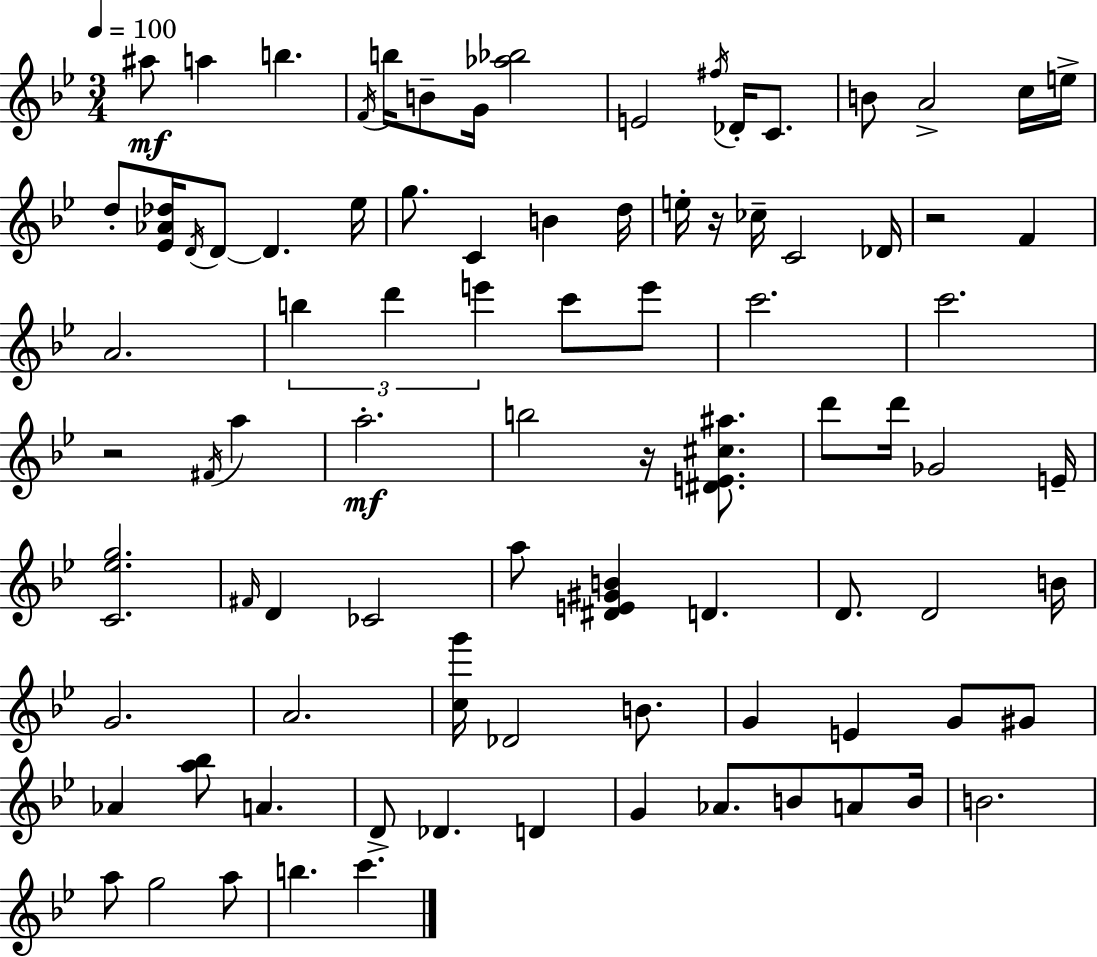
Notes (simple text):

A#5/e A5/q B5/q. {F4/s} B5/s B4/e G4/s [Ab5,Bb5]/h E4/h {F#5/s} Db4/s C4/e. B4/e A4/h C5/s E5/s D5/e [Eb4,Ab4,Db5]/s {D4/s} D4/e D4/q. Eb5/s G5/e. C4/q B4/q D5/s E5/s R/s Cb5/s C4/h Db4/s R/h F4/q A4/h. 3(B5/q D6/q E6/q) C6/e E6/e C6/h. C6/h. R/h {F#4/s} A5/q A5/h. B5/h R/s [D#4,E4,C#5,A#5]/e. D6/e D6/s Gb4/h E4/s [C4,Eb5,G5]/h. {F#4/s} D4/q Cb4/h A5/e [D#4,E4,G#4,B4]/q D4/q. D4/e. D4/h B4/s G4/h. A4/h. [C5,G6]/s Db4/h B4/e. G4/q E4/q G4/e G#4/e Ab4/q [A5,Bb5]/e A4/q. D4/e Db4/q. D4/q G4/q Ab4/e. B4/e A4/e B4/s B4/h. A5/e G5/h A5/e B5/q. C6/q.